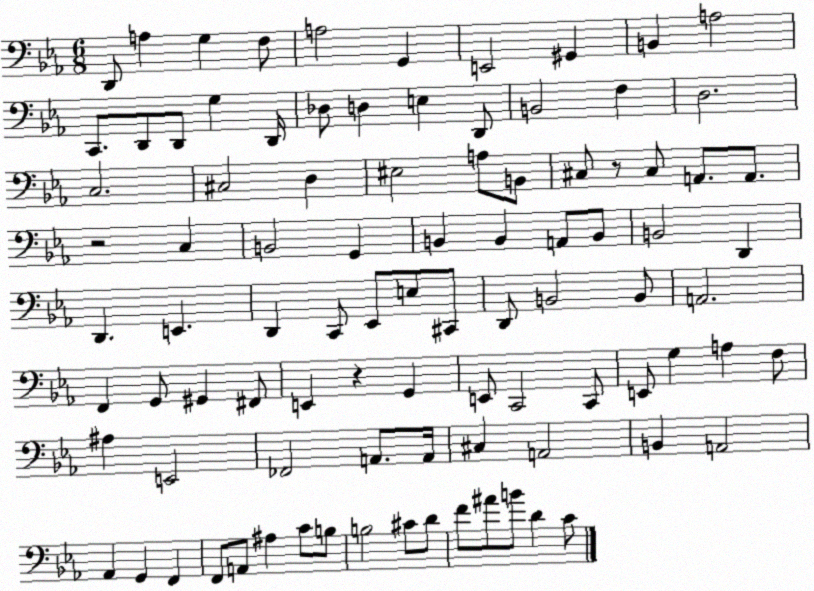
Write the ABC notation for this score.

X:1
T:
M:6/8
L:1/8
K:Eb clef=bass
D,, =A,2 G,2 F, | =A,4 G,,2 | =E,,4 ^G,,2 | =B,,2 =A,4 |
C,,3/2 D,, D,, G,2 D,,/2 | _D, =D,2 =E,2 =D,, | =B,,4 F,2 | D,6 |
C,6 | ^C,4 D,2 | ^E,4 =A, =B,, | ^C, z ^C, =A,,3/2 =A,,3/2 |
z4 C,2 | =B,,4 G,,2 | =B,,2 =B,,2 =A,, =B,, | =B,,4 D,,2 |
D,,3 =E,,3 | D,,2 C,, E,, =E, ^C,, | D,, =B,,4 =B,, | =A,,6 |
F,,2 G,, ^G,,2 ^F,, | =E,,2 z2 G,,2 | =E,, C,,4 C,, | =E,, G,2 =A,2 F, |
^A,2 =E,,4 | _F,,4 =A,,3/2 =A,,/2 | ^C,2 =A,,4 | =B,,2 =A,,4 |
A,,2 G,,2 F,,2 | F,, =A,, ^A,2 C =B, | =B,4 ^C D | F ^A =B D2 C |]